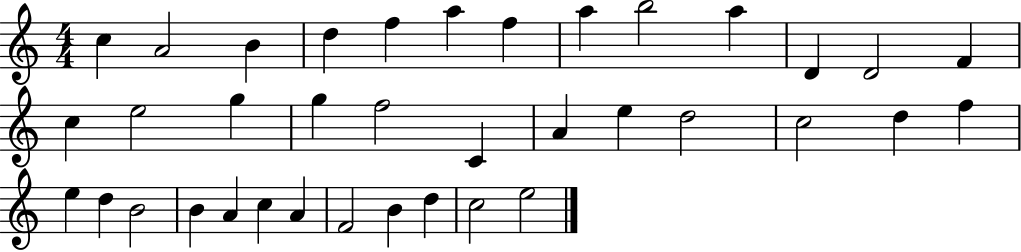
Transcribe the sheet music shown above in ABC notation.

X:1
T:
M:4/4
L:1/8
K:C
c2 A4 B2 | d2 f2 a2 f2 | a2 b4 a2 | D2 D4 F2 |
c2 e4 g2 | g2 f4 C2 | A2 e2 d4 | c4 d2 f2 |
e2 d2 B4 | B2 A2 c2 A2 | F4 B2 d2 | c4 e4 |]